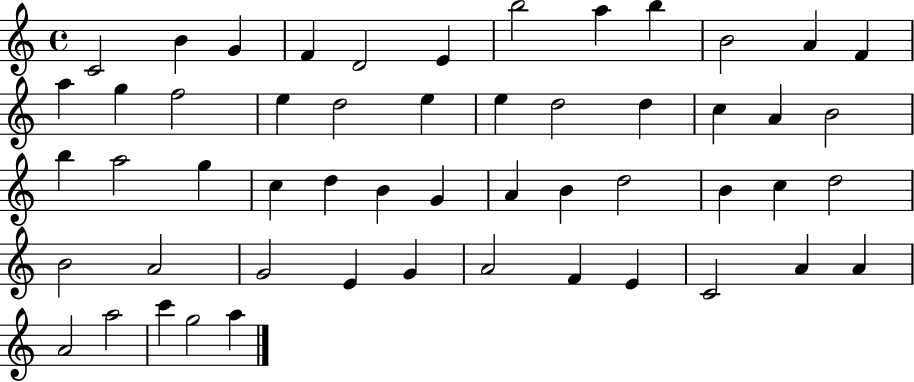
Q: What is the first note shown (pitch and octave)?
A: C4